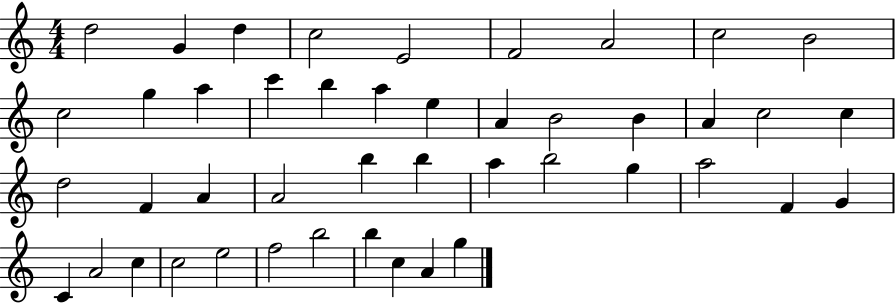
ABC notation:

X:1
T:
M:4/4
L:1/8
K:C
d4 G2 d2 | c4 E4 | F4 A4 | c4 B4 |
c4 g2 a2 | c'2 b2 a2 e2 | A2 B4 B2 | A2 c4 c2 |
d4 F2 A2 | A4 b2 b2 | a2 b4 g2 | a4 F2 G2 |
C2 A4 c2 | c4 e4 | f4 b4 | b2 c2 A2 g2 |]